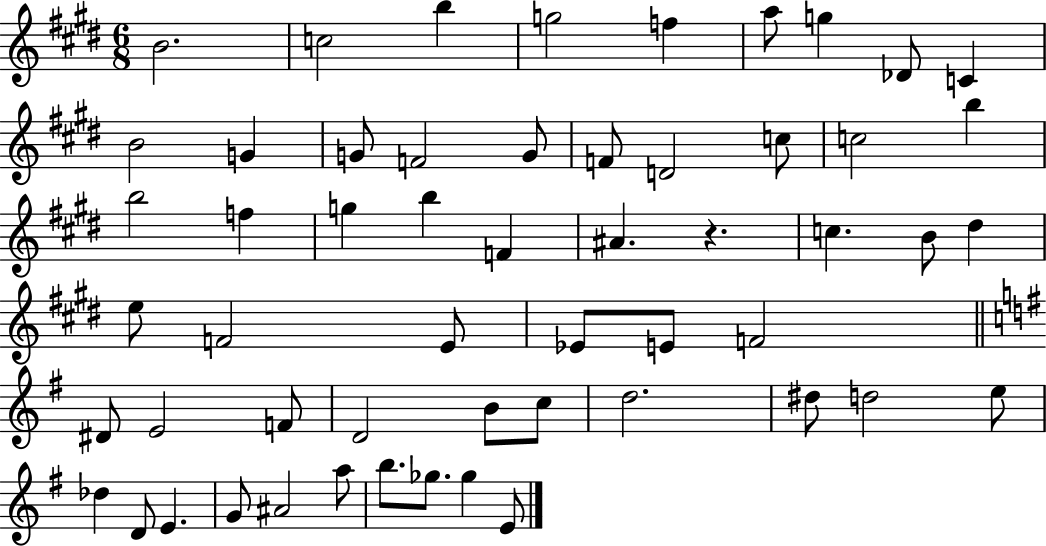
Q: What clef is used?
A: treble